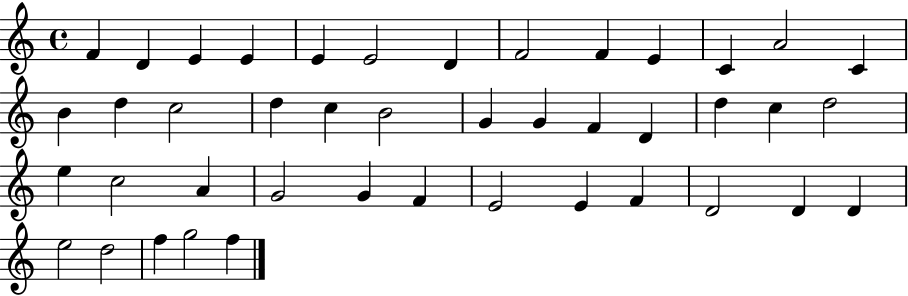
{
  \clef treble
  \time 4/4
  \defaultTimeSignature
  \key c \major
  f'4 d'4 e'4 e'4 | e'4 e'2 d'4 | f'2 f'4 e'4 | c'4 a'2 c'4 | \break b'4 d''4 c''2 | d''4 c''4 b'2 | g'4 g'4 f'4 d'4 | d''4 c''4 d''2 | \break e''4 c''2 a'4 | g'2 g'4 f'4 | e'2 e'4 f'4 | d'2 d'4 d'4 | \break e''2 d''2 | f''4 g''2 f''4 | \bar "|."
}